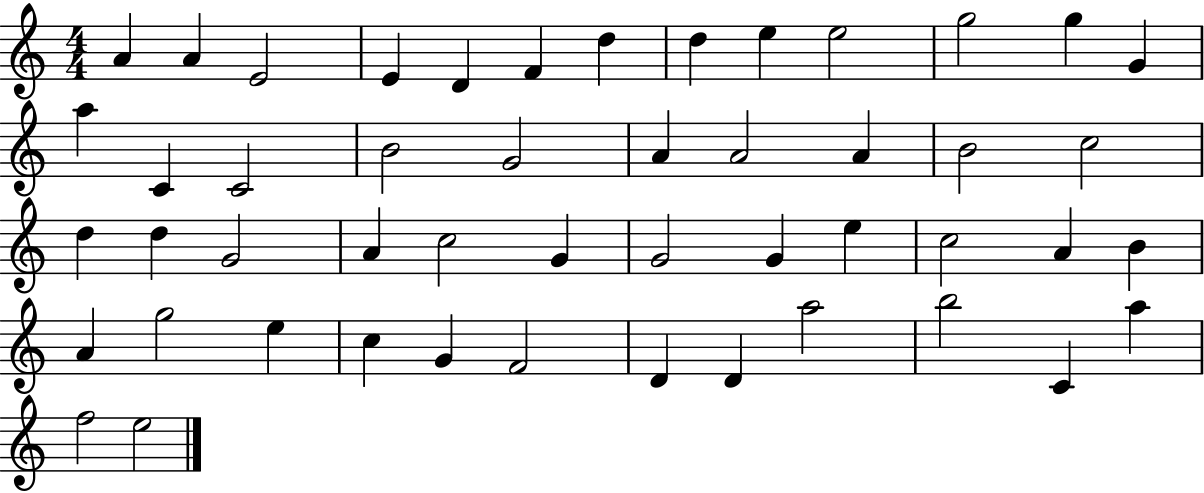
A4/q A4/q E4/h E4/q D4/q F4/q D5/q D5/q E5/q E5/h G5/h G5/q G4/q A5/q C4/q C4/h B4/h G4/h A4/q A4/h A4/q B4/h C5/h D5/q D5/q G4/h A4/q C5/h G4/q G4/h G4/q E5/q C5/h A4/q B4/q A4/q G5/h E5/q C5/q G4/q F4/h D4/q D4/q A5/h B5/h C4/q A5/q F5/h E5/h